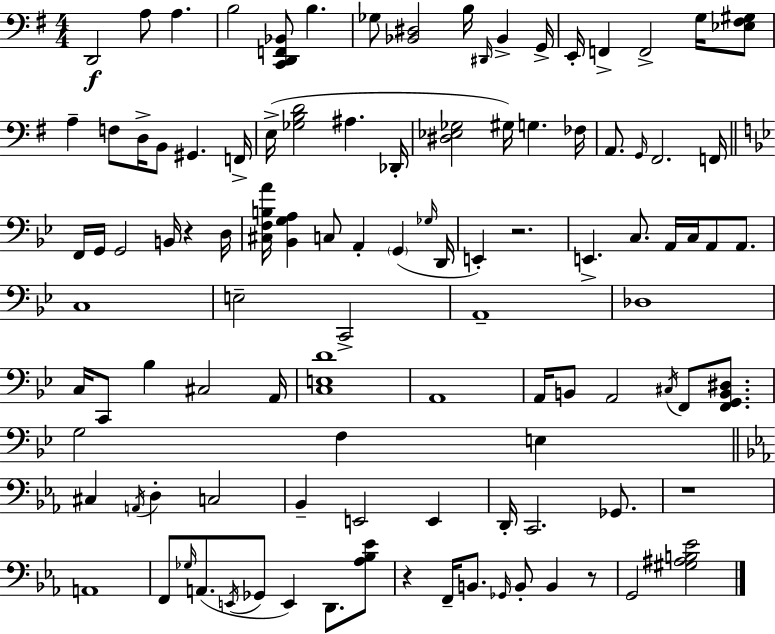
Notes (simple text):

D2/h A3/e A3/q. B3/h [C2,D2,F2,Bb2]/e B3/q. Gb3/e [Bb2,D#3]/h B3/s {D#2/s} Bb2/q G2/s E2/s F2/q F2/h G3/s [Eb3,F#3,G#3]/e A3/q F3/e D3/s B2/e G#2/q. F2/s E3/s [Gb3,B3,D4]/h A#3/q. Db2/s [D#3,Eb3,Gb3]/h G#3/s G3/q. Fb3/s A2/e. {G2/s} F#2/h. F2/s F2/s G2/s G2/h B2/s R/q D3/s [C#3,F3,B3,A4]/s [Bb2,G3,A3]/q C3/e A2/q G2/q {Gb3/s} D2/s E2/q R/h. E2/q. C3/e. A2/s C3/s A2/e A2/e. C3/w E3/h C2/h A2/w Db3/w C3/s C2/e Bb3/q C#3/h A2/s [C3,E3,D4]/w A2/w A2/s B2/e A2/h {C#3/s} F2/e [F2,G2,B2,D#3]/e. G3/h F3/q E3/q C#3/q {A2/s} D3/q C3/h Bb2/q E2/h E2/q D2/s C2/h. Gb2/e. R/w A2/w F2/e {Gb3/s} A2/e. {E2/s} Gb2/e E2/q D2/e. [Ab3,Bb3,Eb4]/e R/q F2/s B2/e. {Gb2/s} B2/e B2/q R/e G2/h [G#3,A#3,B3,Eb4]/h